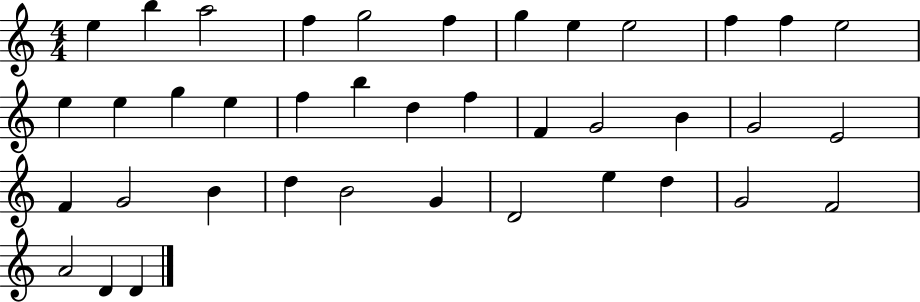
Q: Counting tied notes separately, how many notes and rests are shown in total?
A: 39